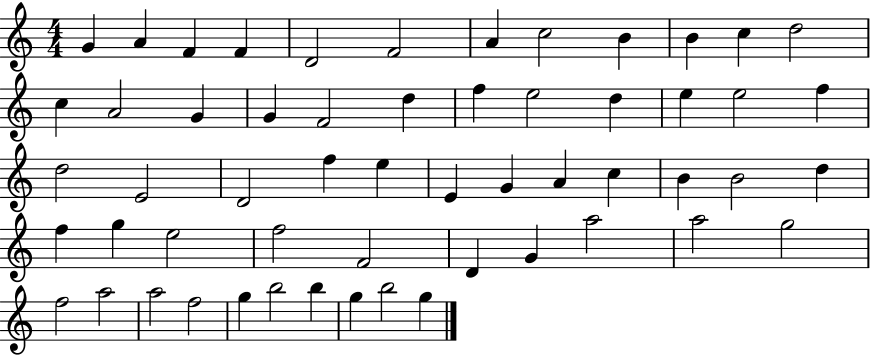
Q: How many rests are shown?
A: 0